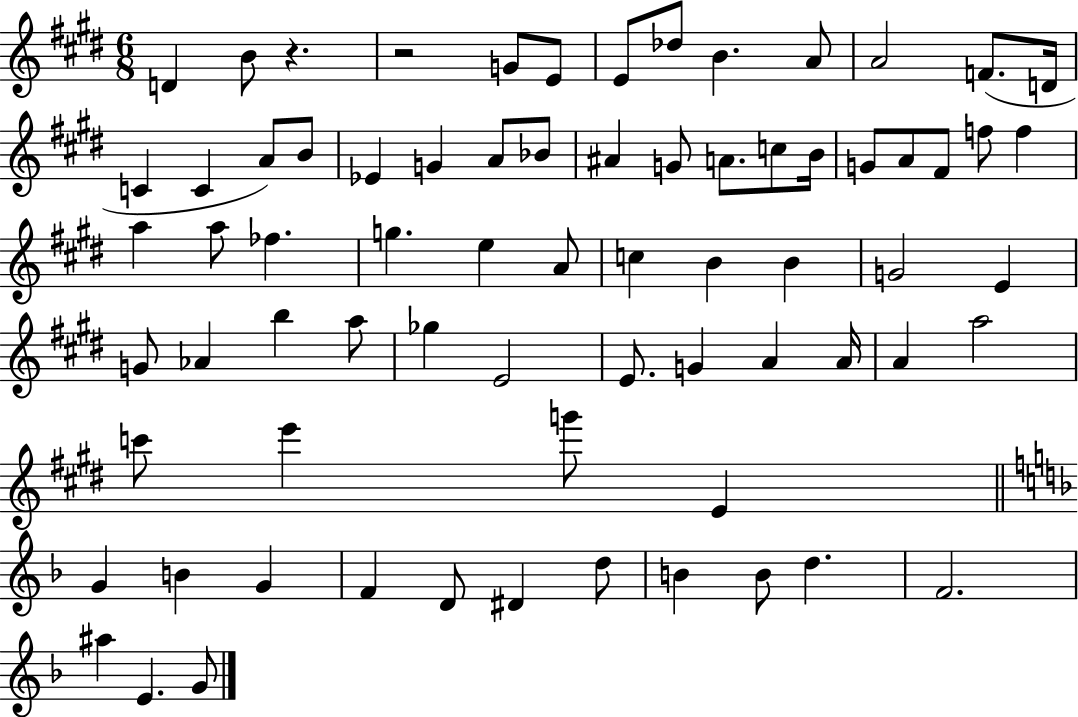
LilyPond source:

{
  \clef treble
  \numericTimeSignature
  \time 6/8
  \key e \major
  d'4 b'8 r4. | r2 g'8 e'8 | e'8 des''8 b'4. a'8 | a'2 f'8.( d'16 | \break c'4 c'4 a'8) b'8 | ees'4 g'4 a'8 bes'8 | ais'4 g'8 a'8. c''8 b'16 | g'8 a'8 fis'8 f''8 f''4 | \break a''4 a''8 fes''4. | g''4. e''4 a'8 | c''4 b'4 b'4 | g'2 e'4 | \break g'8 aes'4 b''4 a''8 | ges''4 e'2 | e'8. g'4 a'4 a'16 | a'4 a''2 | \break c'''8 e'''4 g'''8 e'4 | \bar "||" \break \key d \minor g'4 b'4 g'4 | f'4 d'8 dis'4 d''8 | b'4 b'8 d''4. | f'2. | \break ais''4 e'4. g'8 | \bar "|."
}